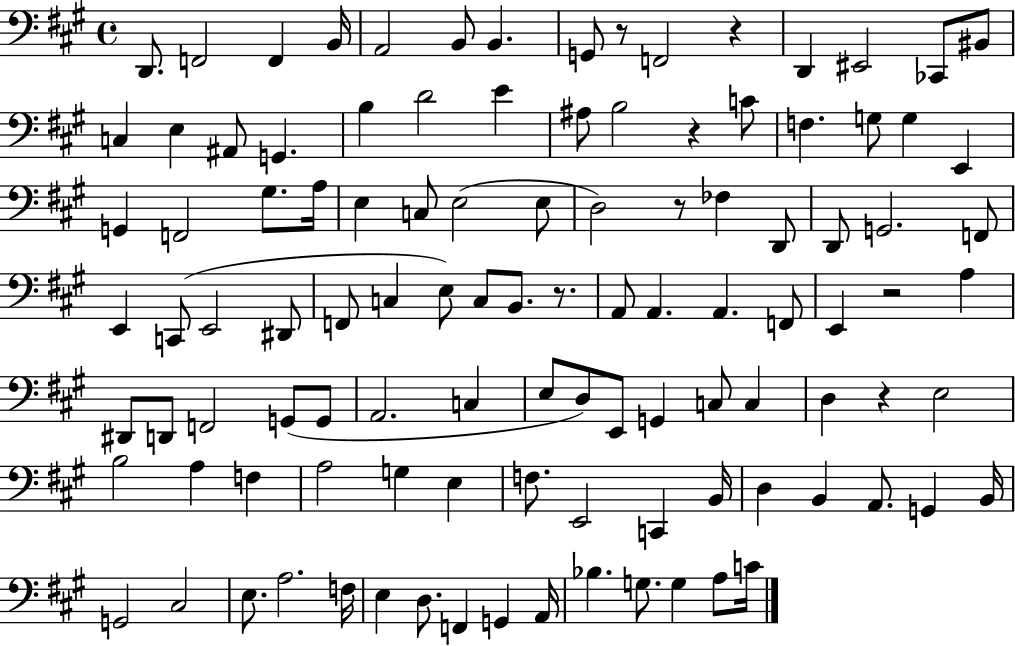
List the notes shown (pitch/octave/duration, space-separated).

D2/e. F2/h F2/q B2/s A2/h B2/e B2/q. G2/e R/e F2/h R/q D2/q E#2/h Cb2/e B#2/e C3/q E3/q A#2/e G2/q. B3/q D4/h E4/q A#3/e B3/h R/q C4/e F3/q. G3/e G3/q E2/q G2/q F2/h G#3/e. A3/s E3/q C3/e E3/h E3/e D3/h R/e Fb3/q D2/e D2/e G2/h. F2/e E2/q C2/e E2/h D#2/e F2/e C3/q E3/e C3/e B2/e. R/e. A2/e A2/q. A2/q. F2/e E2/q R/h A3/q D#2/e D2/e F2/h G2/e G2/e A2/h. C3/q E3/e D3/e E2/e G2/q C3/e C3/q D3/q R/q E3/h B3/h A3/q F3/q A3/h G3/q E3/q F3/e. E2/h C2/q B2/s D3/q B2/q A2/e. G2/q B2/s G2/h C#3/h E3/e. A3/h. F3/s E3/q D3/e. F2/q G2/q A2/s Bb3/q. G3/e. G3/q A3/e C4/s